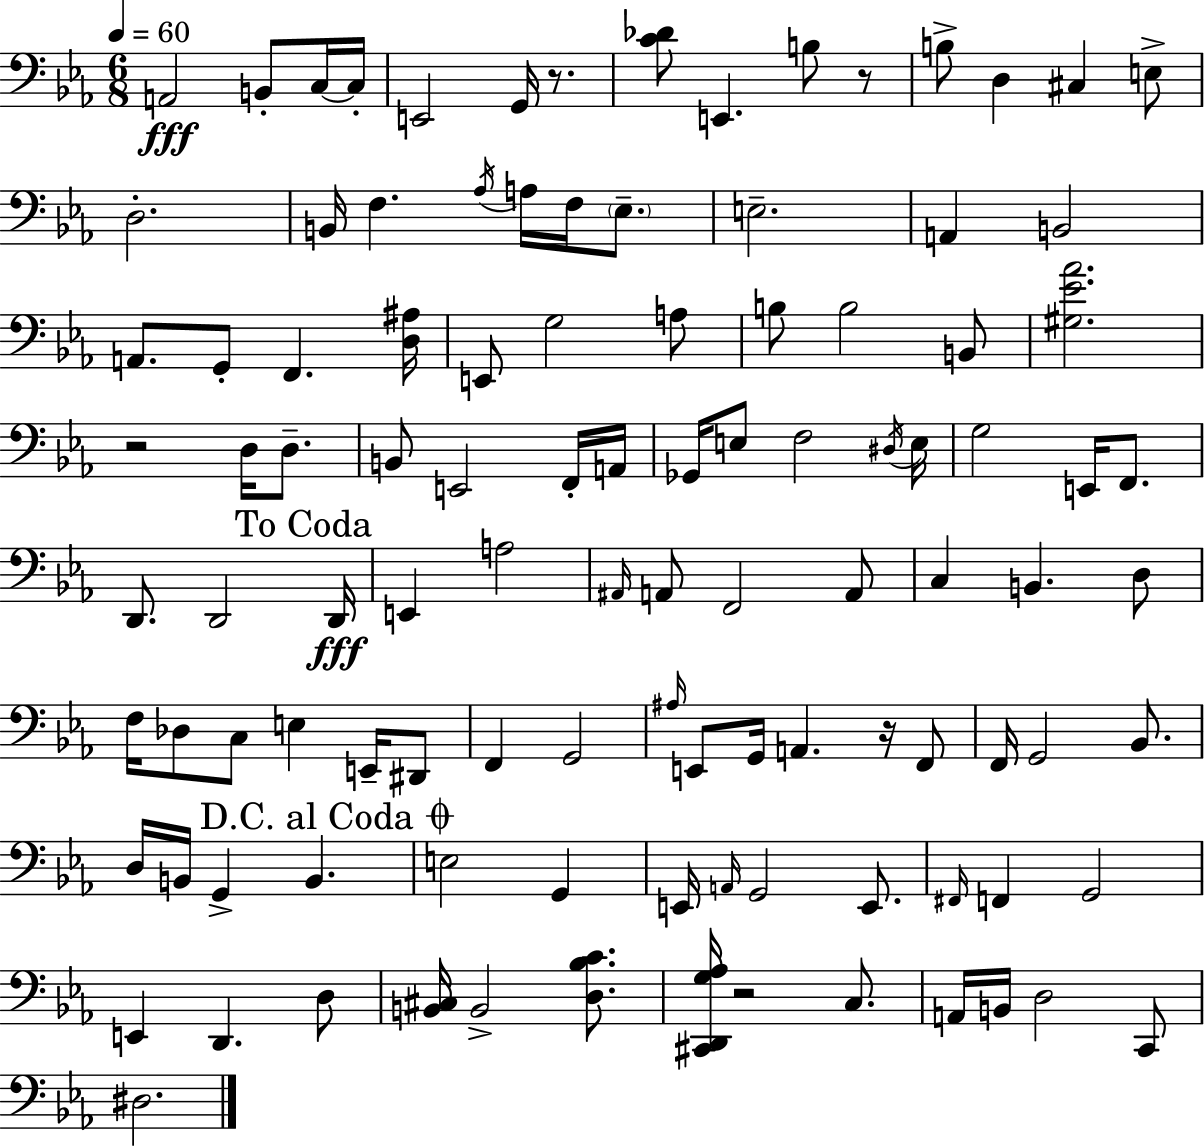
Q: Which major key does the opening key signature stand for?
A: Eb major